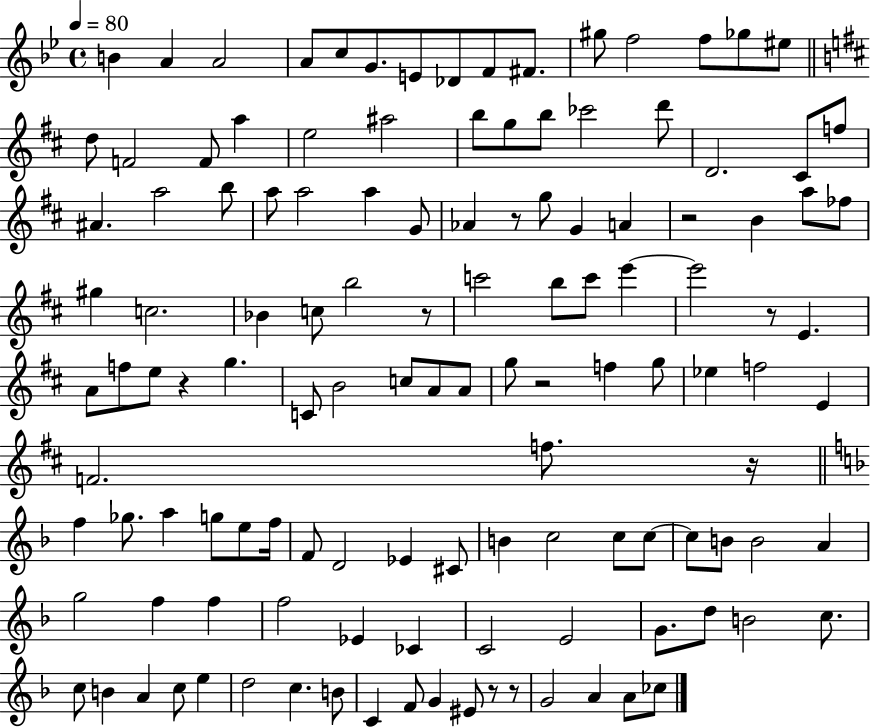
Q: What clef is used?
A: treble